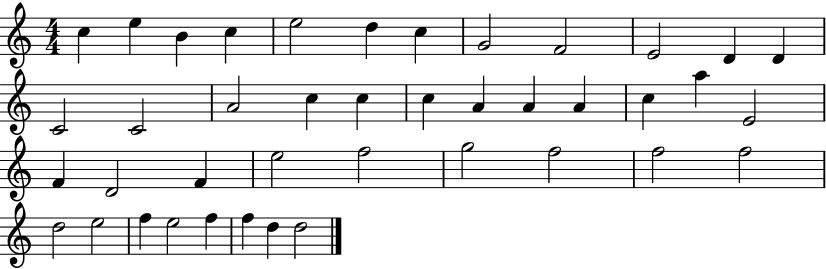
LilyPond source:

{
  \clef treble
  \numericTimeSignature
  \time 4/4
  \key c \major
  c''4 e''4 b'4 c''4 | e''2 d''4 c''4 | g'2 f'2 | e'2 d'4 d'4 | \break c'2 c'2 | a'2 c''4 c''4 | c''4 a'4 a'4 a'4 | c''4 a''4 e'2 | \break f'4 d'2 f'4 | e''2 f''2 | g''2 f''2 | f''2 f''2 | \break d''2 e''2 | f''4 e''2 f''4 | f''4 d''4 d''2 | \bar "|."
}